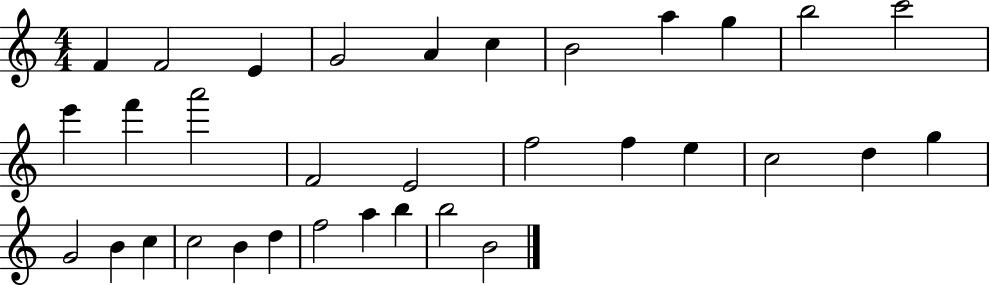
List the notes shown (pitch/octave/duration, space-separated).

F4/q F4/h E4/q G4/h A4/q C5/q B4/h A5/q G5/q B5/h C6/h E6/q F6/q A6/h F4/h E4/h F5/h F5/q E5/q C5/h D5/q G5/q G4/h B4/q C5/q C5/h B4/q D5/q F5/h A5/q B5/q B5/h B4/h